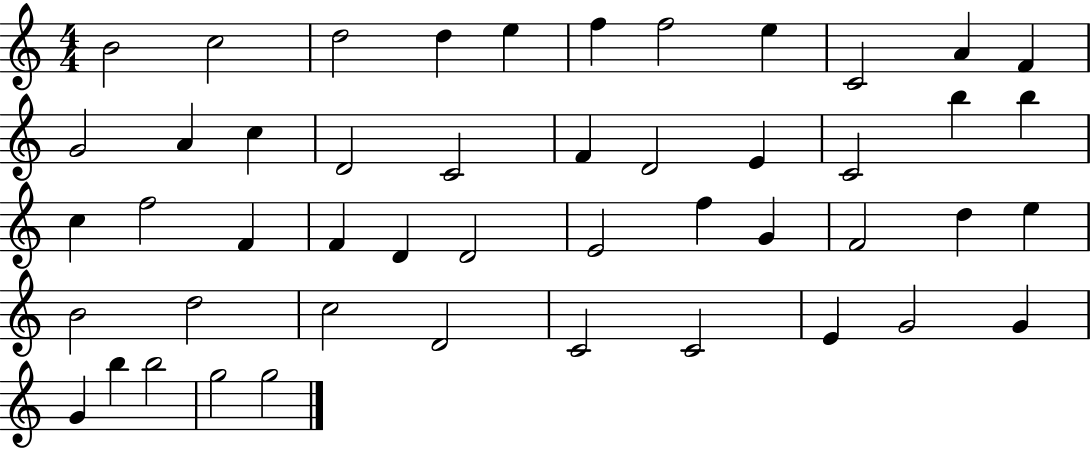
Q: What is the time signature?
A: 4/4